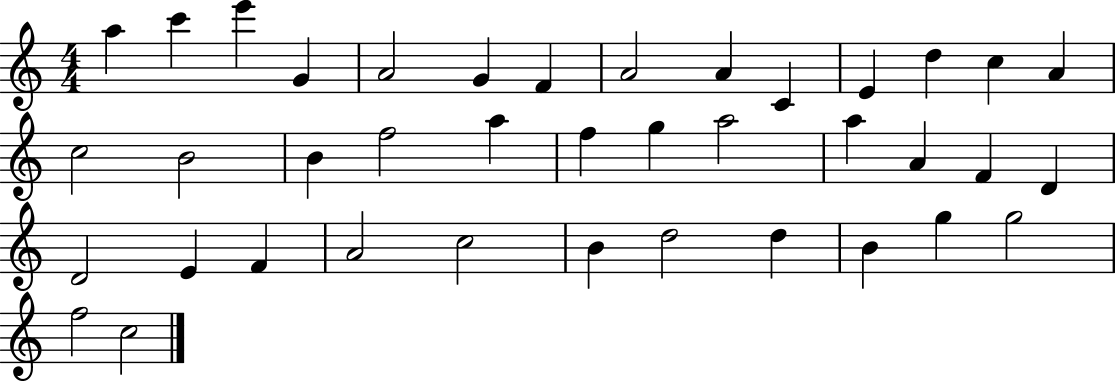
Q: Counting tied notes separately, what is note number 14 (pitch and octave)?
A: A4